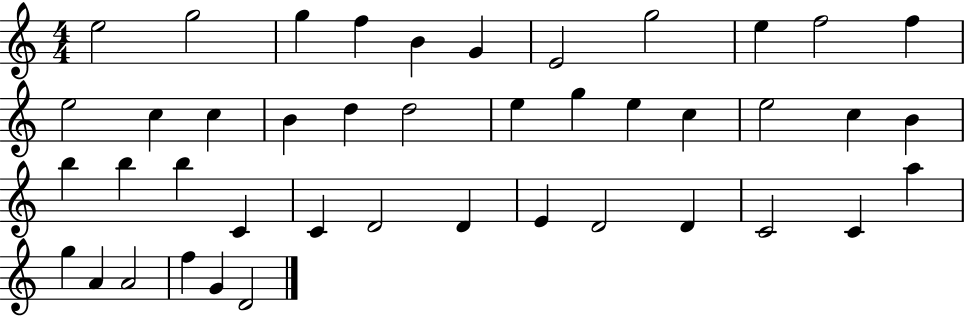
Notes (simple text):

E5/h G5/h G5/q F5/q B4/q G4/q E4/h G5/h E5/q F5/h F5/q E5/h C5/q C5/q B4/q D5/q D5/h E5/q G5/q E5/q C5/q E5/h C5/q B4/q B5/q B5/q B5/q C4/q C4/q D4/h D4/q E4/q D4/h D4/q C4/h C4/q A5/q G5/q A4/q A4/h F5/q G4/q D4/h